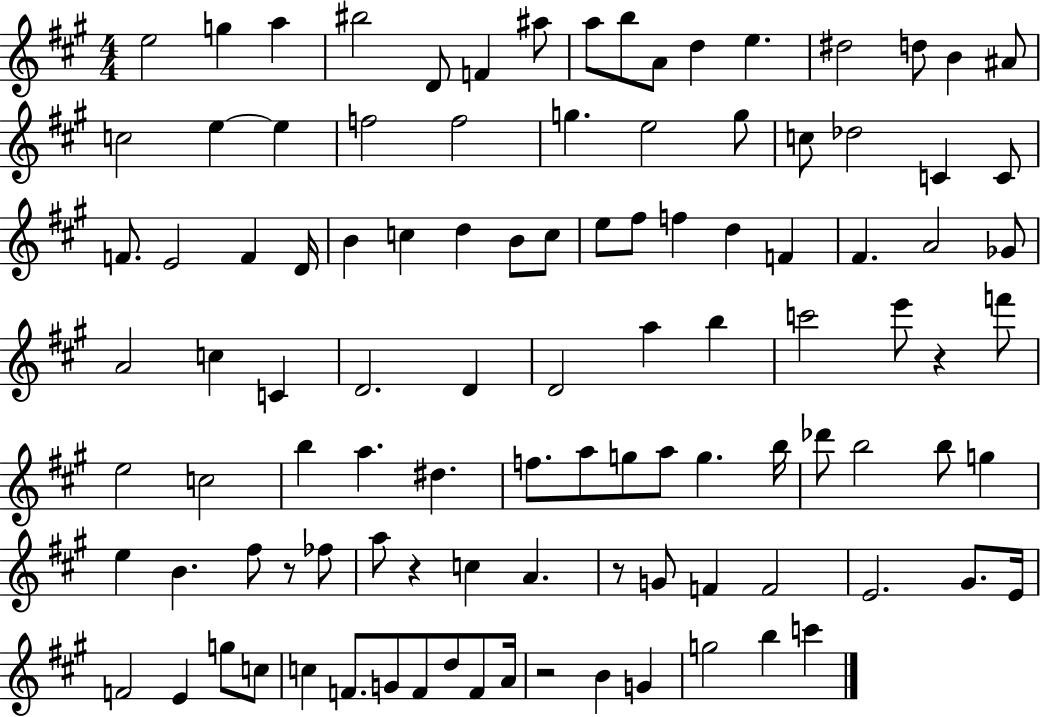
E5/h G5/q A5/q B#5/h D4/e F4/q A#5/e A5/e B5/e A4/e D5/q E5/q. D#5/h D5/e B4/q A#4/e C5/h E5/q E5/q F5/h F5/h G5/q. E5/h G5/e C5/e Db5/h C4/q C4/e F4/e. E4/h F4/q D4/s B4/q C5/q D5/q B4/e C5/e E5/e F#5/e F5/q D5/q F4/q F#4/q. A4/h Gb4/e A4/h C5/q C4/q D4/h. D4/q D4/h A5/q B5/q C6/h E6/e R/q F6/e E5/h C5/h B5/q A5/q. D#5/q. F5/e. A5/e G5/e A5/e G5/q. B5/s Db6/e B5/h B5/e G5/q E5/q B4/q. F#5/e R/e Fb5/e A5/e R/q C5/q A4/q. R/e G4/e F4/q F4/h E4/h. G#4/e. E4/s F4/h E4/q G5/e C5/e C5/q F4/e. G4/e F4/e D5/e F4/e A4/s R/h B4/q G4/q G5/h B5/q C6/q